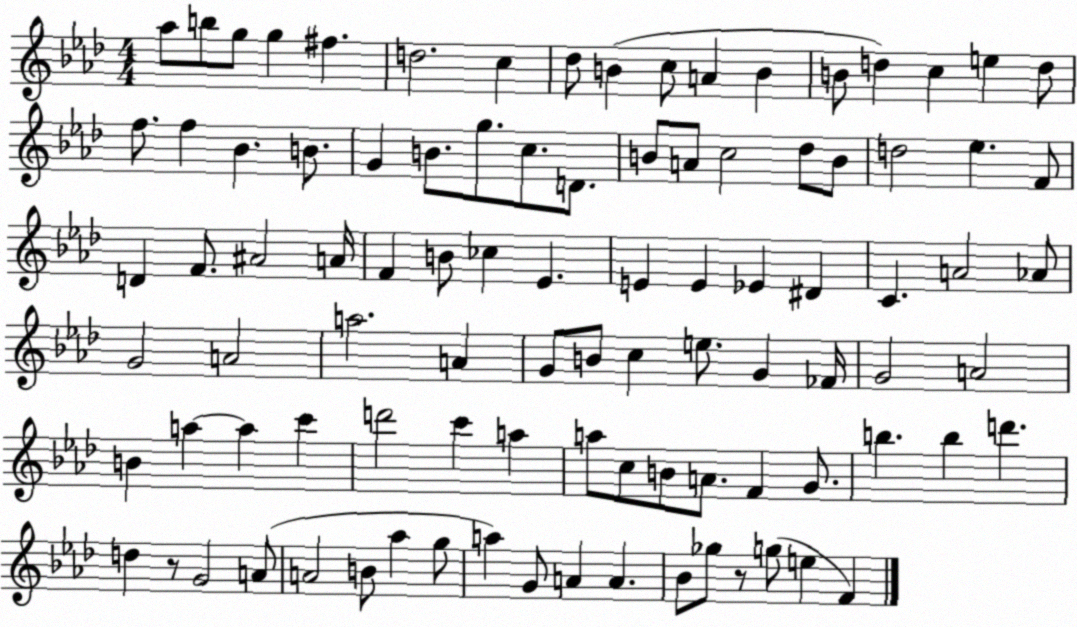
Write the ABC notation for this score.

X:1
T:
M:4/4
L:1/8
K:Ab
a =b g g2 ^f3 | =d6 c2 | d (=B2 c =A2 =B2 | =B =d2) c2 =e2 =d |
f3/2 f2 B3 =B3/2 | G2 =B3/2 g3/2 c3/2 =D3/2 | =B =A c4 d =B | =d4 e3 F |
=D2 F3/2 ^A4 =A/2 | F2 =B _c2 E3 | =E2 =E2 _E2 ^D2 | C3 =A4 _A |
G4 =A4 | =a6 =A2 | G =B c2 =e3/2 G2 _F/2 | G4 =A4 |
=B2 =a2- =a2 c'2 | =d'4 c'2 =a2 | =a c =B =A3/2 F2 G3/2 | =b3 =b2 =d'3 |
=d2 z G4 (=A | =A4 =B _a2 g | =a2) G =A2 =A3 | B _g z (=g =e2 F2) |]